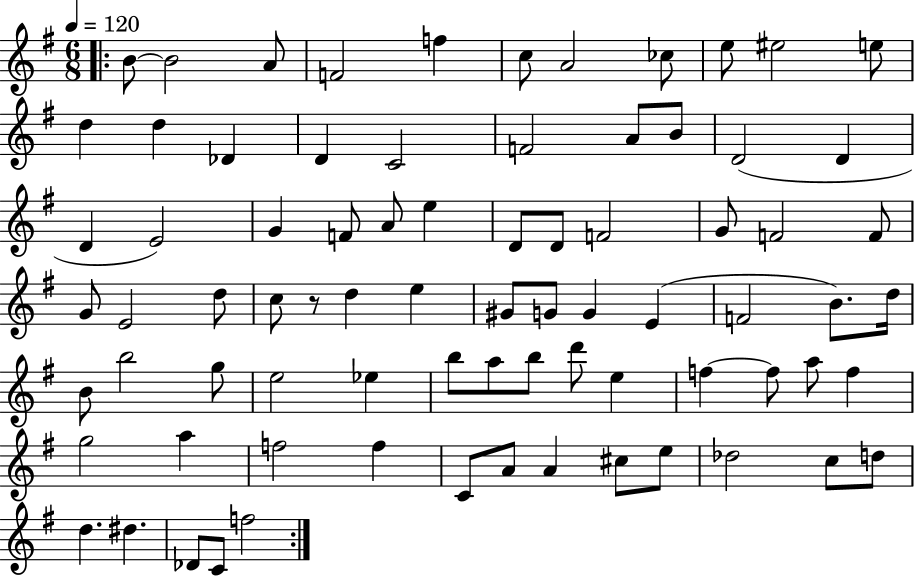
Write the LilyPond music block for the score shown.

{
  \clef treble
  \numericTimeSignature
  \time 6/8
  \key g \major
  \tempo 4 = 120
  \repeat volta 2 { \bar ".|:" b'8~ b'2 a'8 | f'2 f''4 | c''8 a'2 ces''8 | e''8 eis''2 e''8 | \break d''4 d''4 des'4 | d'4 c'2 | f'2 a'8 b'8 | d'2( d'4 | \break d'4 e'2) | g'4 f'8 a'8 e''4 | d'8 d'8 f'2 | g'8 f'2 f'8 | \break g'8 e'2 d''8 | c''8 r8 d''4 e''4 | gis'8 g'8 g'4 e'4( | f'2 b'8.) d''16 | \break b'8 b''2 g''8 | e''2 ees''4 | b''8 a''8 b''8 d'''8 e''4 | f''4~ f''8 a''8 f''4 | \break g''2 a''4 | f''2 f''4 | c'8 a'8 a'4 cis''8 e''8 | des''2 c''8 d''8 | \break d''4. dis''4. | des'8 c'8 f''2 | }
}